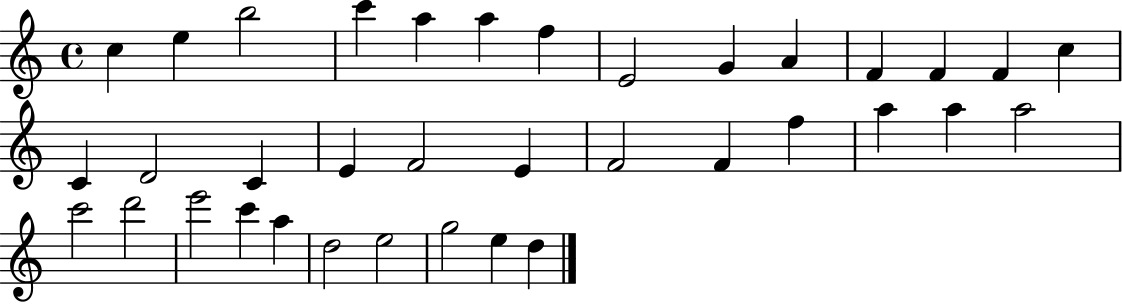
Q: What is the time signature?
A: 4/4